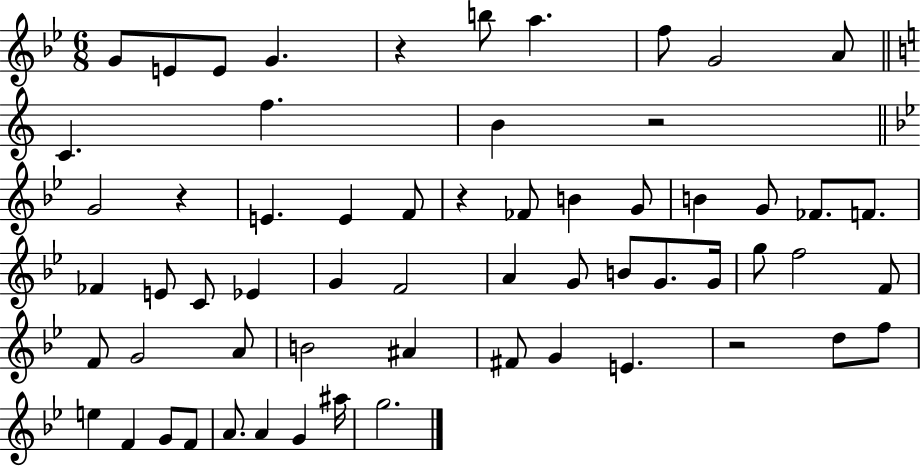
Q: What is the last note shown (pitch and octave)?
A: G5